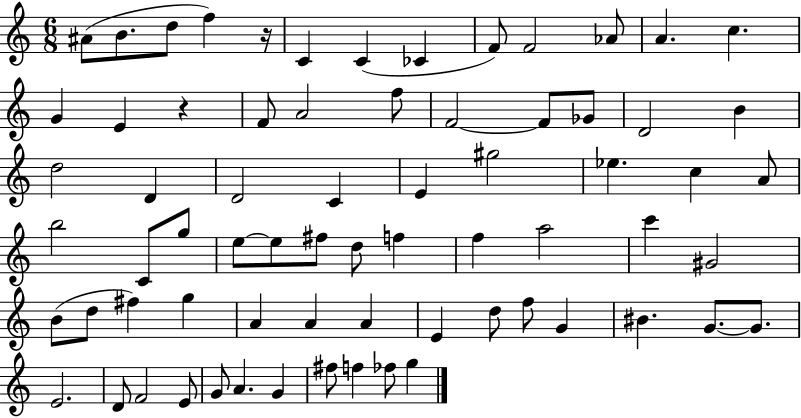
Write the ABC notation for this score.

X:1
T:
M:6/8
L:1/8
K:C
(^A B3/2 d f2) z/2 | C2 (C2 _C2 | F) F4 _A | A3 c3 |
G2 E2 z2 | F A4 f | F4- F _G | D4 B2 |
d4 D2 | D4 C2 | E2 ^g4 | _e3 c2 A |
b4 C g | e- e ^f d =f2 | f2 a4 | c'2 ^G4 |
(B d ^f2) g2 | A2 A2 A2 | E2 d f G2 | ^B3 G3/2- G3/2 |
E6 | D F4 E | G A3 G2 | ^f =f2 _f g2 |]